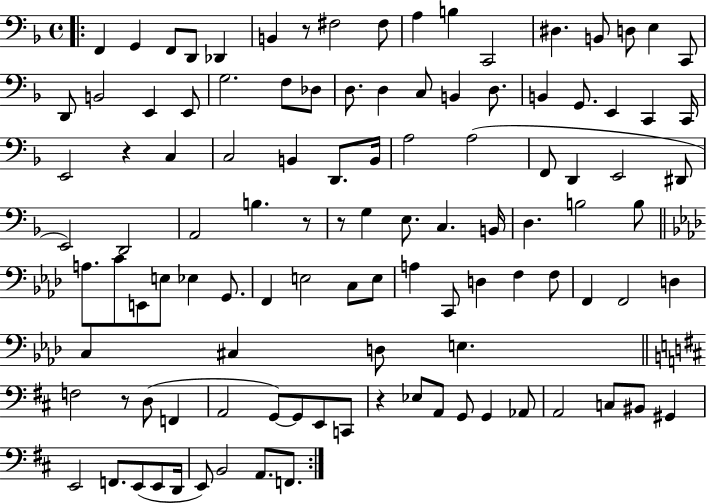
{
  \clef bass
  \time 4/4
  \defaultTimeSignature
  \key f \major
  \repeat volta 2 { \bar ".|:" f,4 g,4 f,8 d,8 des,4 | b,4 r8 fis2 fis8 | a4 b4 c,2 | dis4. b,8 d8 e4 c,8 | \break d,8 b,2 e,4 e,8 | g2. f8 des8 | d8. d4 c8 b,4 d8. | b,4 g,8. e,4 c,4 c,16 | \break e,2 r4 c4 | c2 b,4 d,8. b,16 | a2 a2( | f,8 d,4 e,2 dis,8 | \break e,2) d,2 | a,2 b4. r8 | r8 g4 e8. c4. b,16 | d4. b2 b8 | \break \bar "||" \break \key aes \major a8. c'8 e,8 e8 ees4 g,8. | f,4 e2 c8 e8 | a4 c,8 d4 f4 f8 | f,4 f,2 d4 | \break c4 cis4 d8 e4. | \bar "||" \break \key d \major f2 r8 d8( f,4 | a,2 g,8~) g,8 e,8 c,8 | r4 ees8 a,8 g,8 g,4 aes,8 | a,2 c8 bis,8 gis,4 | \break e,2 f,8. e,8( e,8 d,16 | e,8) b,2 a,8. f,8. | }
}